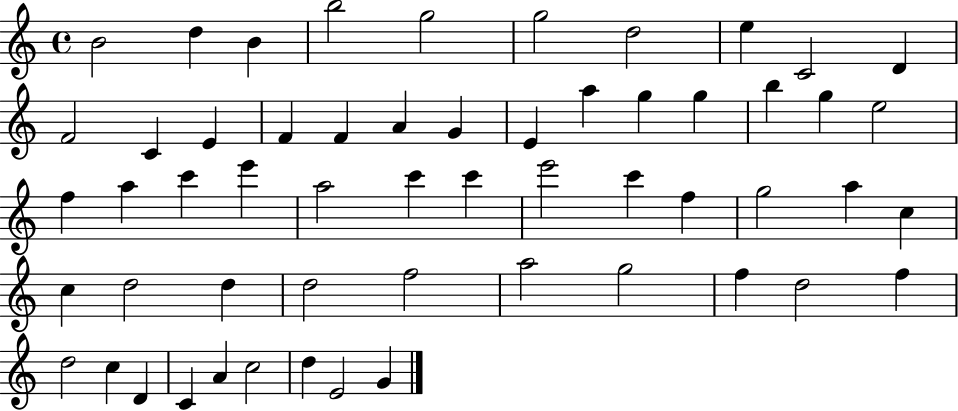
{
  \clef treble
  \time 4/4
  \defaultTimeSignature
  \key c \major
  b'2 d''4 b'4 | b''2 g''2 | g''2 d''2 | e''4 c'2 d'4 | \break f'2 c'4 e'4 | f'4 f'4 a'4 g'4 | e'4 a''4 g''4 g''4 | b''4 g''4 e''2 | \break f''4 a''4 c'''4 e'''4 | a''2 c'''4 c'''4 | e'''2 c'''4 f''4 | g''2 a''4 c''4 | \break c''4 d''2 d''4 | d''2 f''2 | a''2 g''2 | f''4 d''2 f''4 | \break d''2 c''4 d'4 | c'4 a'4 c''2 | d''4 e'2 g'4 | \bar "|."
}